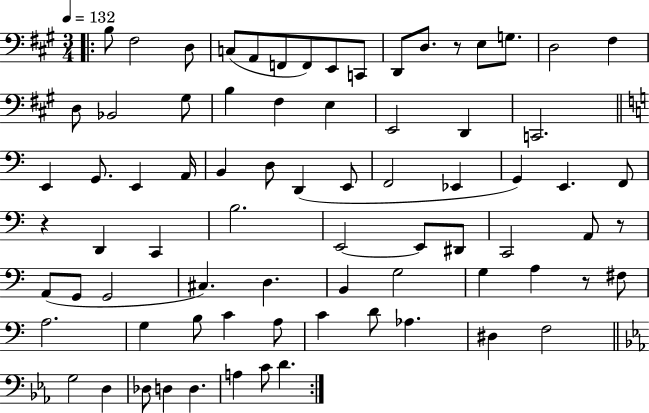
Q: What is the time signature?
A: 3/4